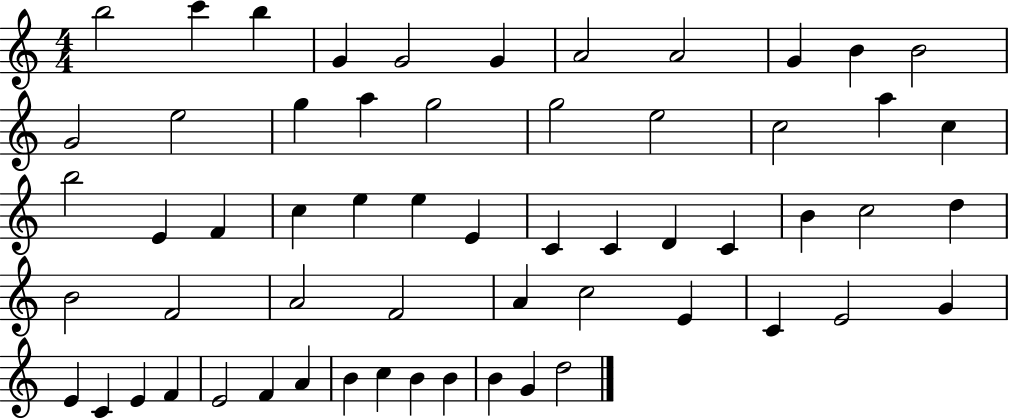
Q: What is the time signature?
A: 4/4